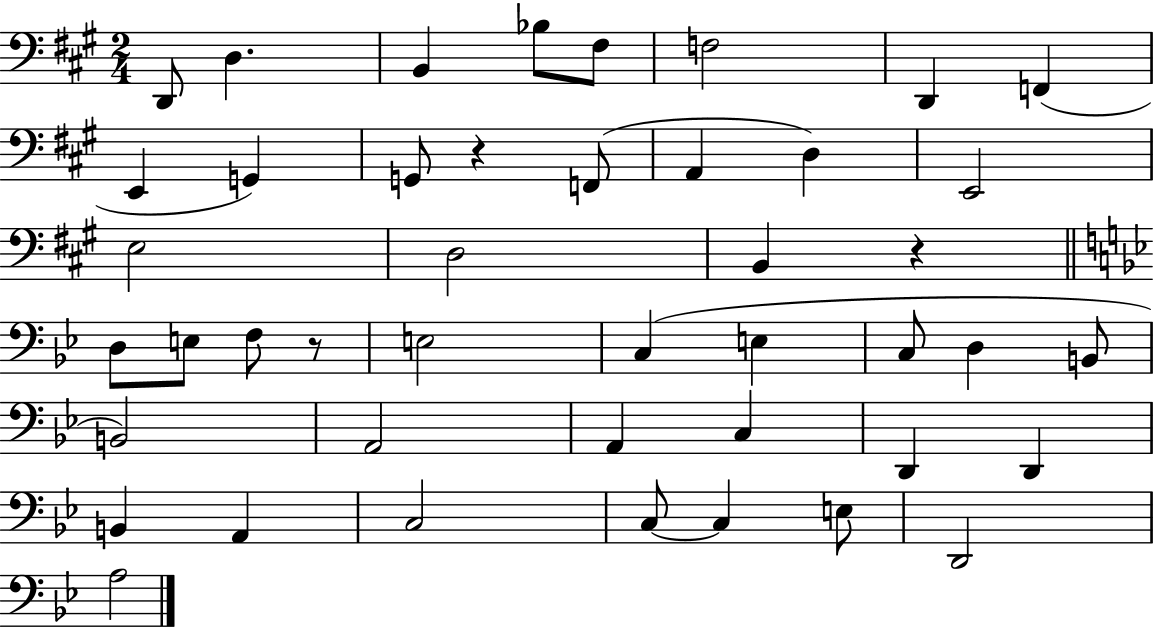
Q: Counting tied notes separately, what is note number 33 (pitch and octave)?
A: D2